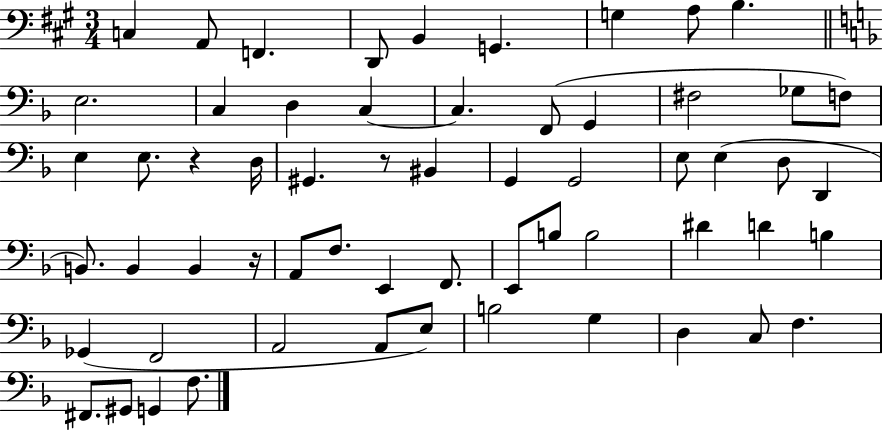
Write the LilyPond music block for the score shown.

{
  \clef bass
  \numericTimeSignature
  \time 3/4
  \key a \major
  c4 a,8 f,4. | d,8 b,4 g,4. | g4 a8 b4. | \bar "||" \break \key f \major e2. | c4 d4 c4~ | c4. f,8( g,4 | fis2 ges8 f8) | \break e4 e8. r4 d16 | gis,4. r8 bis,4 | g,4 g,2 | e8 e4( d8 d,4 | \break b,8.) b,4 b,4 r16 | a,8 f8. e,4 f,8. | e,8 b8 b2 | dis'4 d'4 b4 | \break ges,4( f,2 | a,2 a,8 e8) | b2 g4 | d4 c8 f4. | \break fis,8. gis,8 g,4 f8. | \bar "|."
}